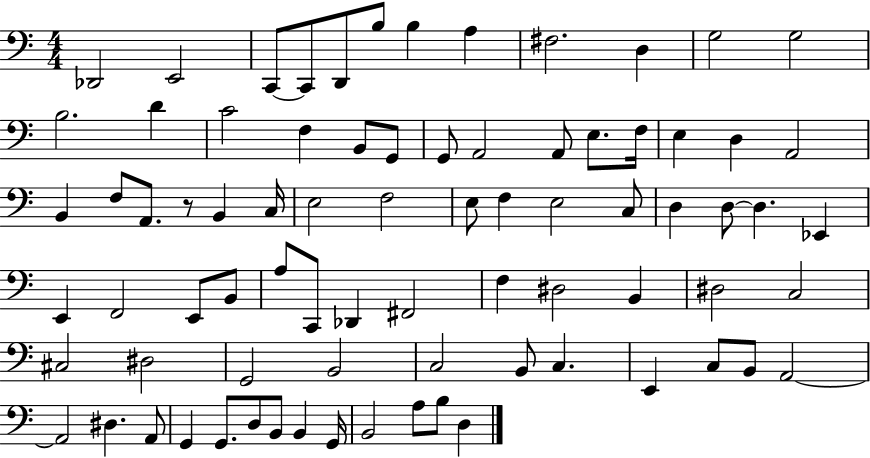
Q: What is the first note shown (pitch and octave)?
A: Db2